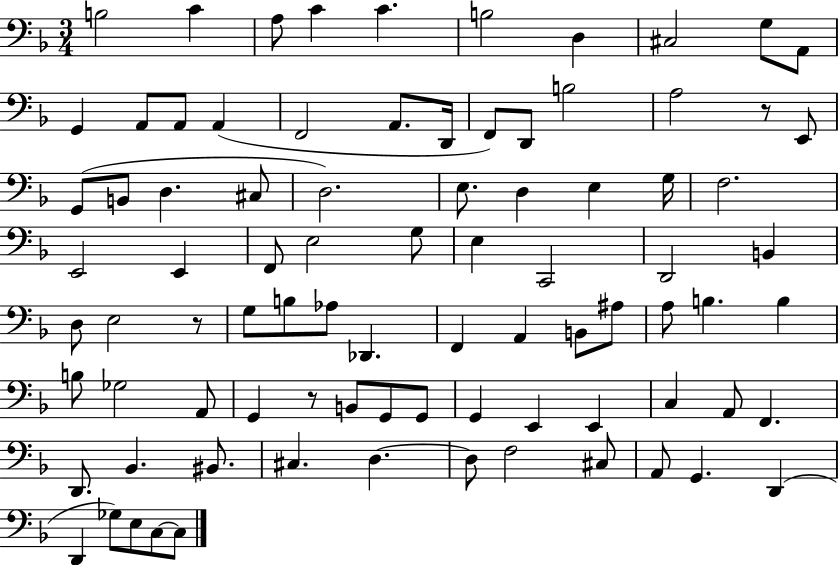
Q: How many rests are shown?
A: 3